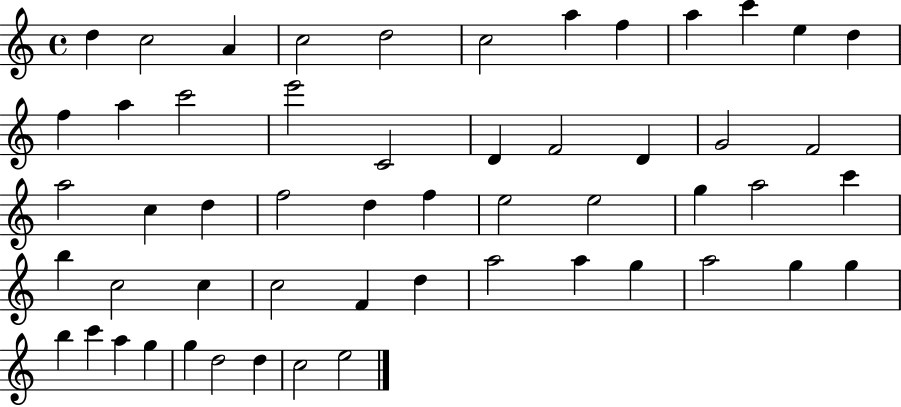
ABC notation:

X:1
T:
M:C
L:1/8
K:C
d2 c4 A2 | c4 d4 | c4 a2 f2 | a2 c'2 e2 d2 |
f2 a2 c'4 | e'4 C4 | D2 F4 D2 | G4 F4 |
a4 c2 d2 | f4 d2 f2 | e4 e4 | g2 a4 c'2 |
b2 c4 c2 | c4 F2 d2 | a4 a2 g2 | a4 g2 g2 |
b2 c'2 a2 g2 | g2 d4 d2 | c4 e4 |]